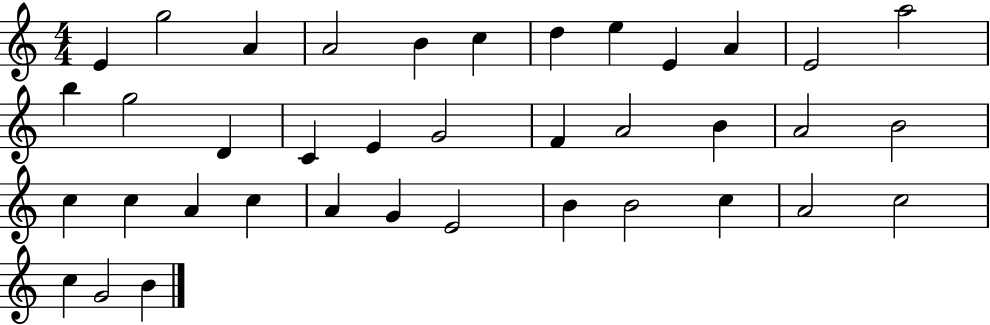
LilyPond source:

{
  \clef treble
  \numericTimeSignature
  \time 4/4
  \key c \major
  e'4 g''2 a'4 | a'2 b'4 c''4 | d''4 e''4 e'4 a'4 | e'2 a''2 | \break b''4 g''2 d'4 | c'4 e'4 g'2 | f'4 a'2 b'4 | a'2 b'2 | \break c''4 c''4 a'4 c''4 | a'4 g'4 e'2 | b'4 b'2 c''4 | a'2 c''2 | \break c''4 g'2 b'4 | \bar "|."
}